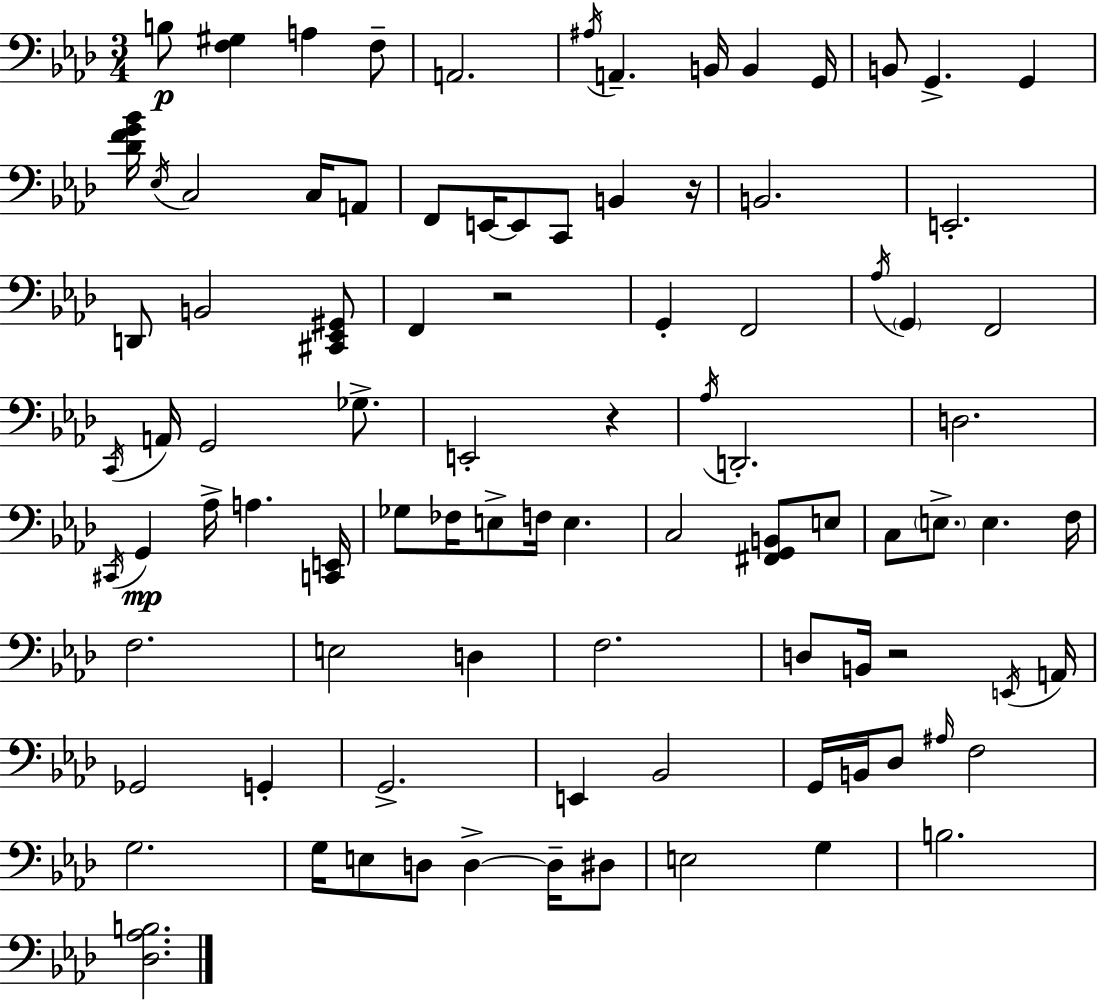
{
  \clef bass
  \numericTimeSignature
  \time 3/4
  \key aes \major
  b8\p <f gis>4 a4 f8-- | a,2. | \acciaccatura { ais16 } a,4.-- b,16 b,4 g,16 | b,8 g,4.-> g,4 | \break <des' f' g' bes'>16 \acciaccatura { ees16 } c2 c16 a,8 | f,8 e,16~ e,8 c,8 b,4 r16 | b,2. | e,2.-. | \break d,8 b,2 <cis, ees, gis,>8 | f,4 r2 | g,4-. f,2 | \acciaccatura { aes16 } \parenthesize g,4 f,2 | \break \acciaccatura { c,16 } a,16 g,2 ges8.-> | e,2-. r4 | \acciaccatura { aes16 } d,2.-. | d2. | \break \acciaccatura { cis,16 } g,4\mp aes16-> a4. <c, e,>16 | ges8 fes16 e8-> f16 e4. | c2 <fis, g, b,>8 e8 | c8 \parenthesize e8.-> e4. f16 | \break f2. | e2 d4 | f2. | d8 b,16 r2 \acciaccatura { e,16 } a,16 | \break ges,2 g,4-. | g,2.-> | e,4 bes,2 | g,16 b,16 des8 \grace { ais16 } f2 | \break g2. | g16 e8 d8 d4->~ d16-- dis8 | e2 g4 | b2. | \break <des aes b>2. | \bar "|."
}